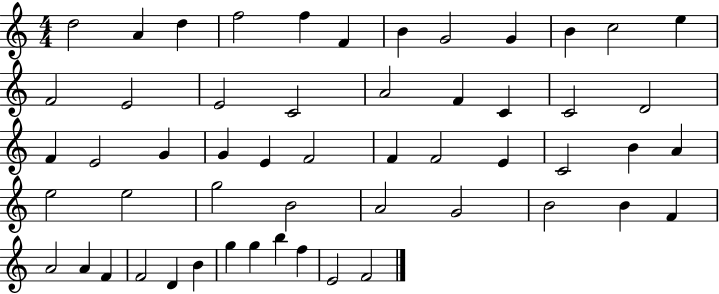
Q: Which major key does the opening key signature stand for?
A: C major